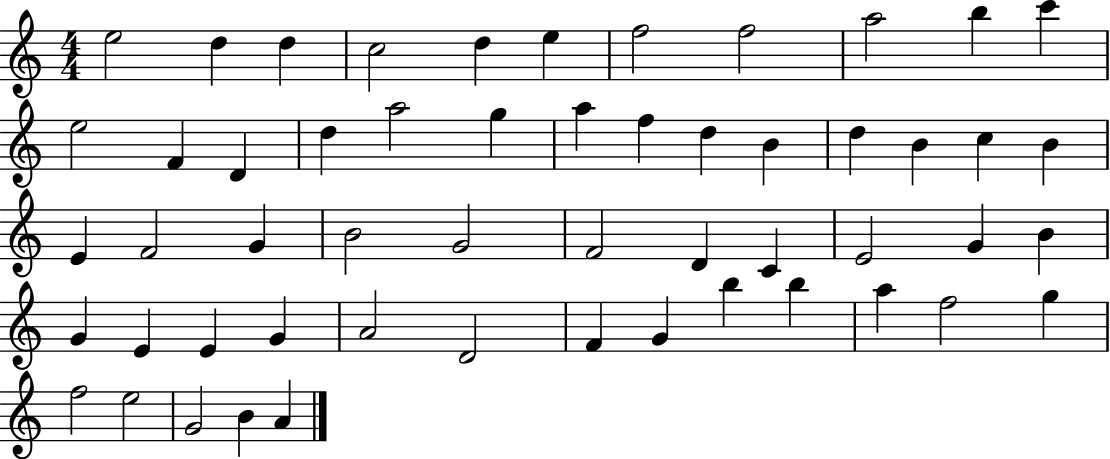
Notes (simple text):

E5/h D5/q D5/q C5/h D5/q E5/q F5/h F5/h A5/h B5/q C6/q E5/h F4/q D4/q D5/q A5/h G5/q A5/q F5/q D5/q B4/q D5/q B4/q C5/q B4/q E4/q F4/h G4/q B4/h G4/h F4/h D4/q C4/q E4/h G4/q B4/q G4/q E4/q E4/q G4/q A4/h D4/h F4/q G4/q B5/q B5/q A5/q F5/h G5/q F5/h E5/h G4/h B4/q A4/q